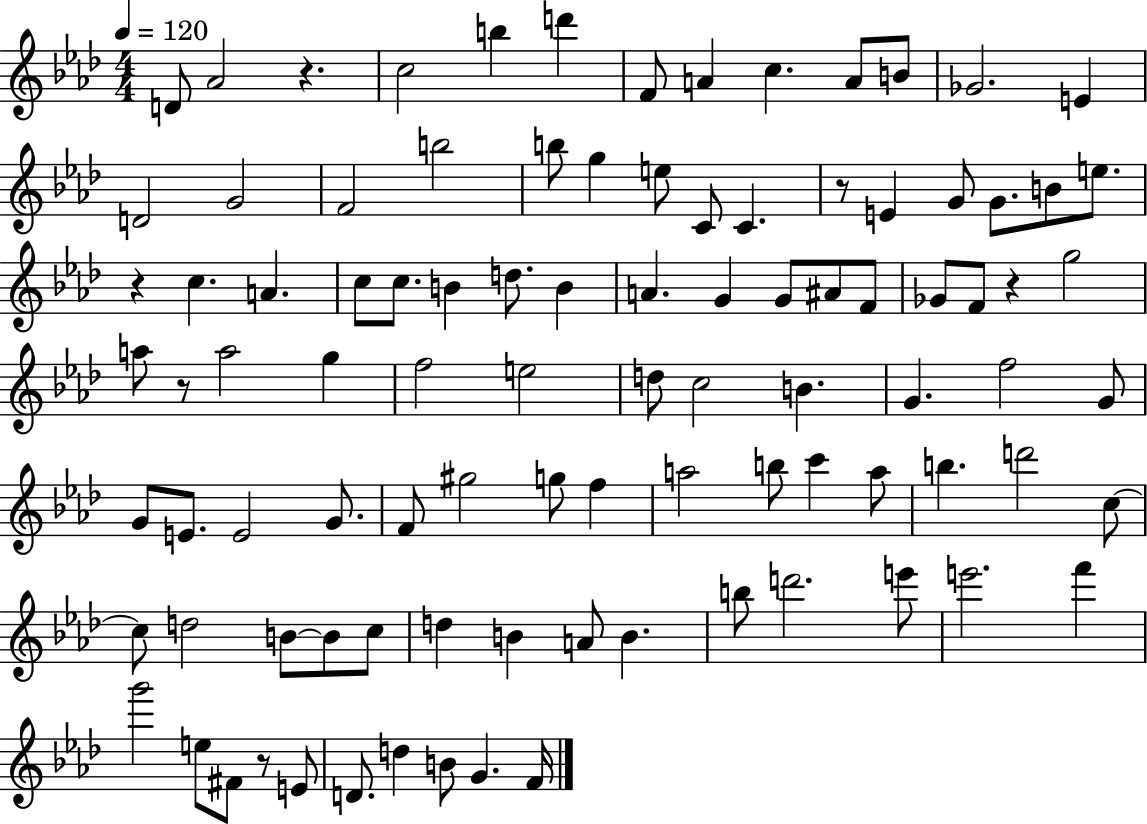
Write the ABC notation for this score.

X:1
T:
M:4/4
L:1/8
Q:1/4=120
K:Ab
=D A4 z3 | c4 =b2 =d'2 | F =A2 c3 =A =B | _G6 =E2 |
=D4 G4 | F4 =b4 | =b g2 =e C C3 | z =E2 G G3/2 =B =e3/2 |
z2 c3 =A3 | c c3/2 =B2 =d3/2 =B2 | =A3 G2 G ^A F | _G F z2 =g4 |
=a z =a4 g2 | f4 =e4 | =d c4 =B3 | G3 f4 G |
G =E3/2 =E4 G3/2 | F ^g4 =g f2 | =a4 =b c'2 =a | =b3 =d'4 c- |
c =d4 =B- =B c | =d2 =B2 =A =B3 | =b =d'6 =e' | =e'6 f'2 |
g'4 =e ^F z =E | =D3/2 =d2 =B G3 F/2 |]